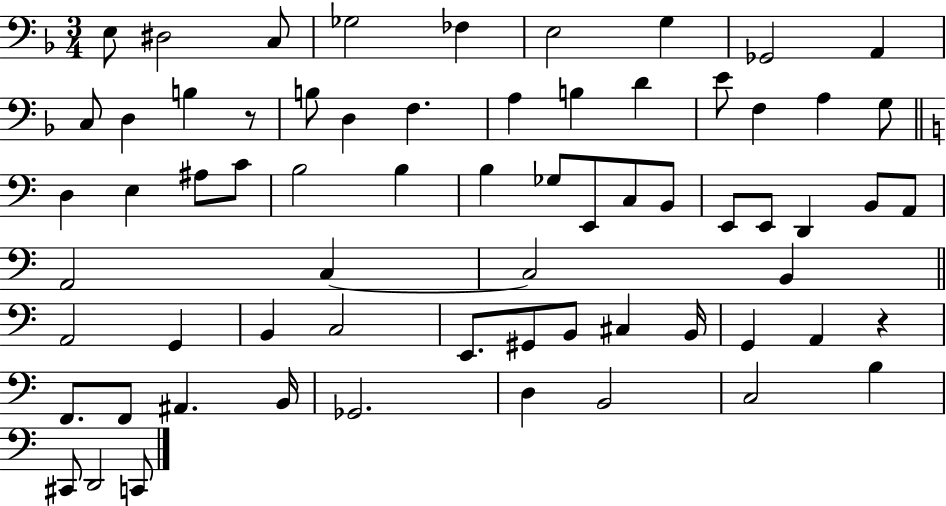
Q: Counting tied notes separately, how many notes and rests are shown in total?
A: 67